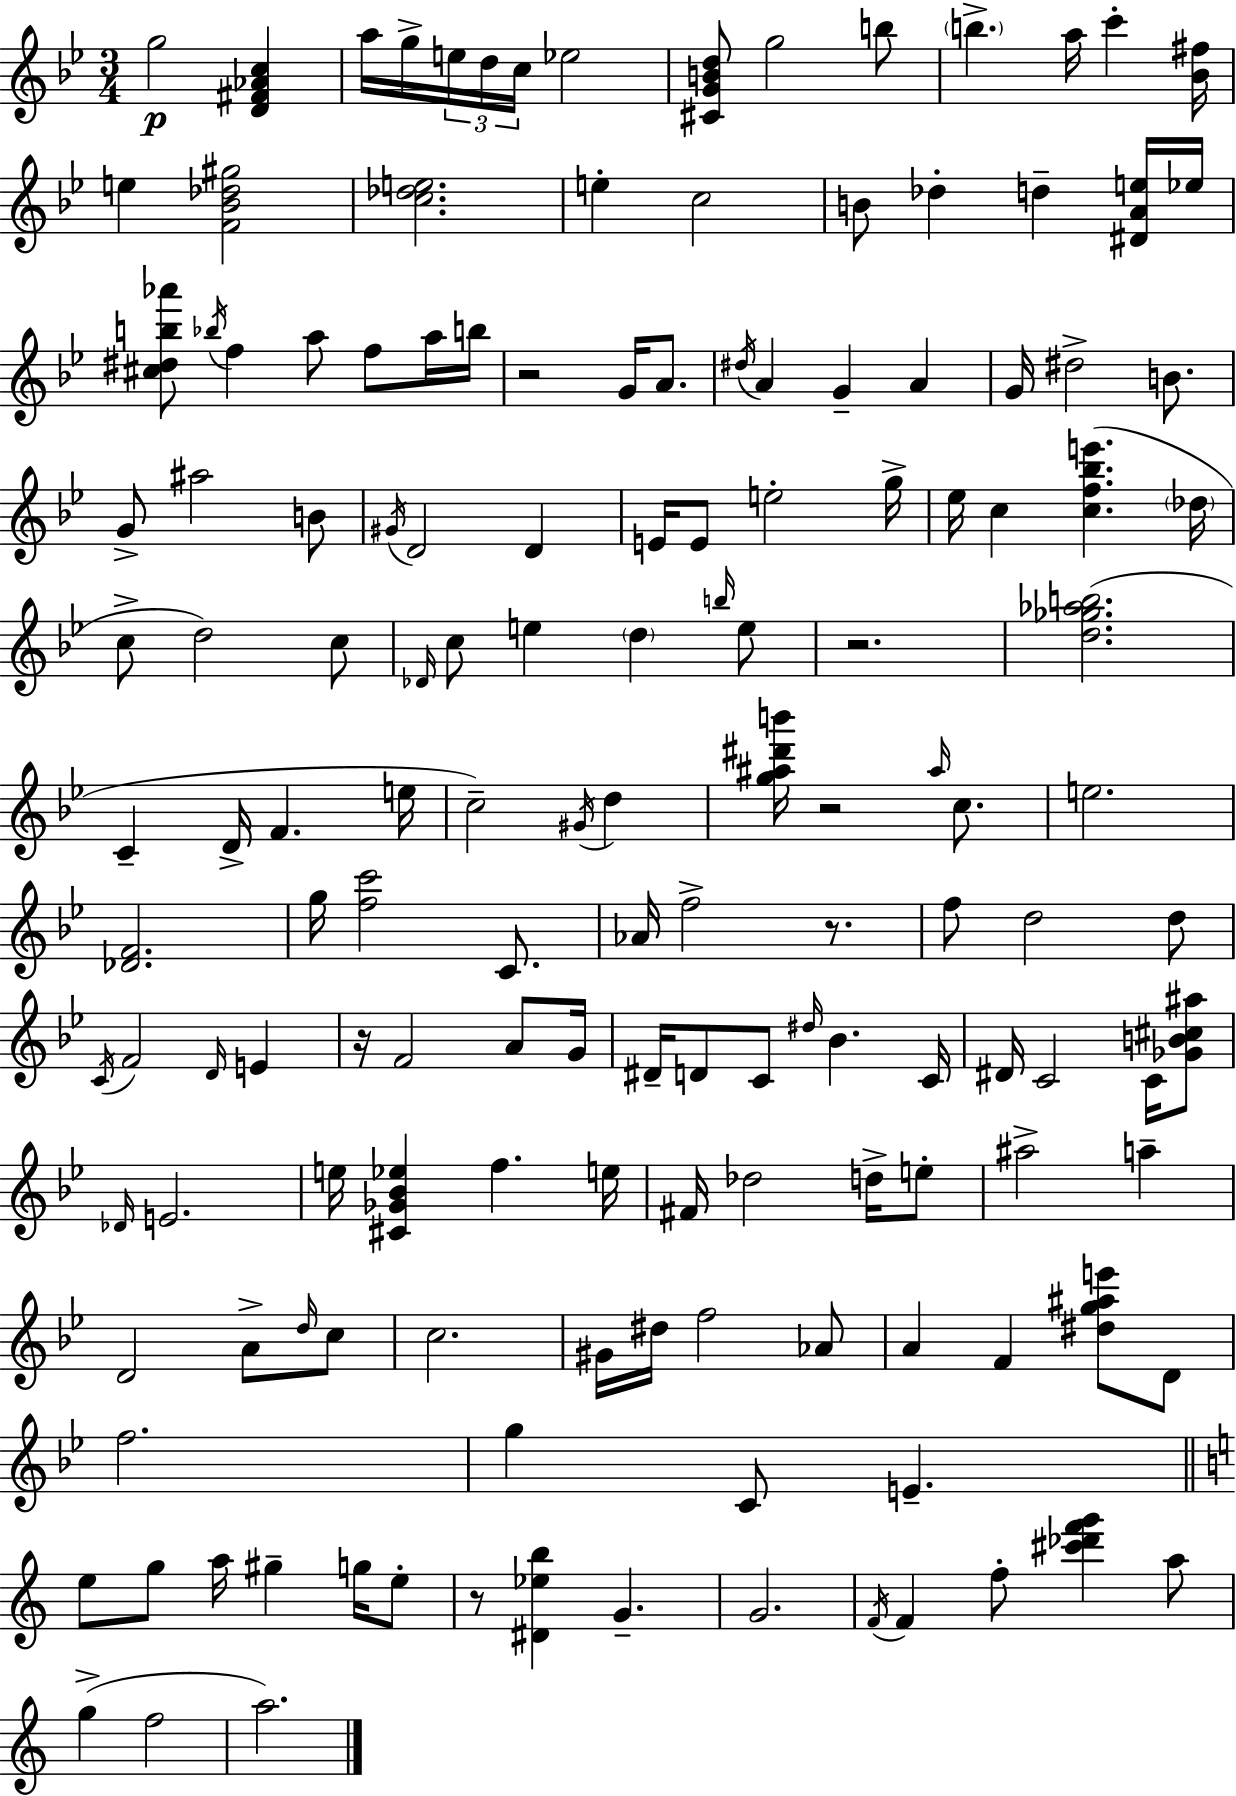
G5/h [D4,F#4,Ab4,C5]/q A5/s G5/s 3(E5/s D5/s C5/s) Eb5/h [C#4,G4,B4,D5]/e G5/h B5/e B5/q. A5/s C6/q [Bb4,F#5]/s E5/q [F4,Bb4,Db5,G#5]/h [C5,Db5,E5]/h. E5/q C5/h B4/e Db5/q D5/q [D#4,A4,E5]/s Eb5/s [C#5,D#5,B5,Ab6]/e {Bb5/s} F5/q A5/e F5/e A5/s B5/s R/h G4/s A4/e. {D#5/s} A4/q G4/q A4/q G4/s D#5/h B4/e. G4/e A#5/h B4/e {G#4/s} D4/h D4/q E4/s E4/e E5/h G5/s Eb5/s C5/q [C5,F5,Bb5,E6]/q. Db5/s C5/e D5/h C5/e {Db4/s} C5/e E5/q D5/q {B5/s} E5/e R/h. [D5,Gb5,Ab5,B5]/h. C4/q D4/s F4/q. E5/s C5/h {G#4/s} D5/q [G5,A#5,D#6,B6]/s R/h {A#5/s} C5/e. E5/h. [Db4,F4]/h. G5/s [F5,C6]/h C4/e. Ab4/s F5/h R/e. F5/e D5/h D5/e {C4/s} F4/h {D4/s} E4/q R/s F4/h A4/e G4/s D#4/s D4/e C4/e {D#5/s} Bb4/q. C4/s D#4/s C4/h C4/s [Gb4,B4,C#5,A#5]/e {Db4/s} E4/h. E5/s [C#4,Gb4,Bb4,Eb5]/q F5/q. E5/s F#4/s Db5/h D5/s E5/e A#5/h A5/q D4/h A4/e {D5/s} C5/e C5/h. G#4/s D#5/s F5/h Ab4/e A4/q F4/q [D#5,G5,A#5,E6]/e D4/e F5/h. G5/q C4/e E4/q. E5/e G5/e A5/s G#5/q G5/s E5/e R/e [D#4,Eb5,B5]/q G4/q. G4/h. {F4/s} F4/q F5/e [C#6,Db6,F6,G6]/q A5/e G5/q F5/h A5/h.